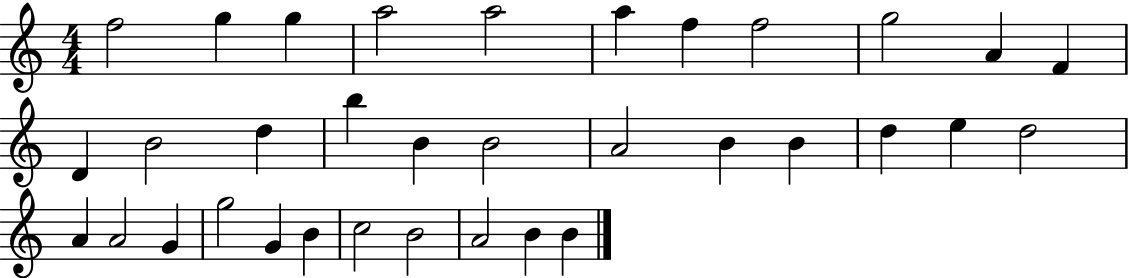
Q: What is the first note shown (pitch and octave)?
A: F5